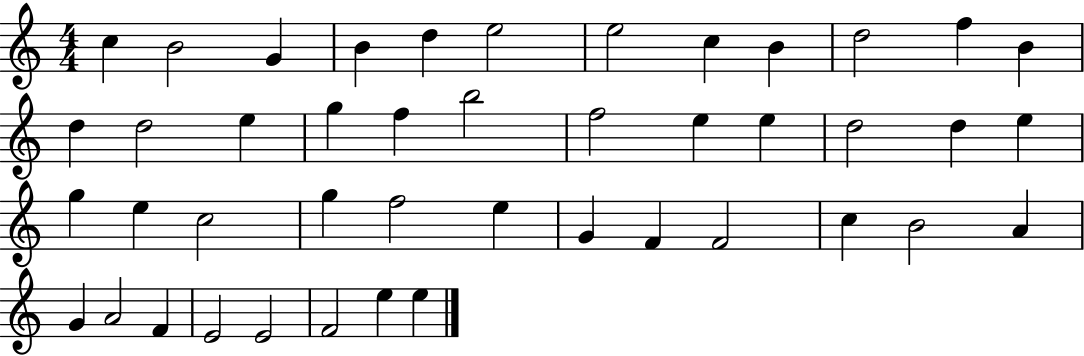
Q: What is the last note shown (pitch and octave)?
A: E5